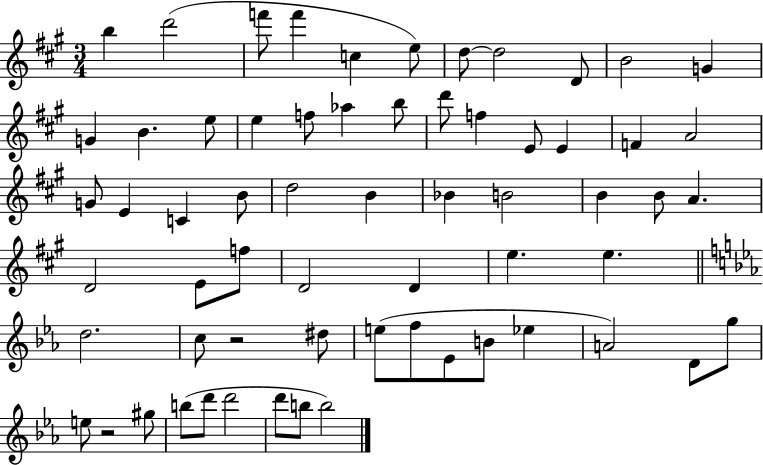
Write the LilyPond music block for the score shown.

{
  \clef treble
  \numericTimeSignature
  \time 3/4
  \key a \major
  b''4 d'''2( | f'''8 f'''4 c''4 e''8) | d''8~ d''2 d'8 | b'2 g'4 | \break g'4 b'4. e''8 | e''4 f''8 aes''4 b''8 | d'''8 f''4 e'8 e'4 | f'4 a'2 | \break g'8 e'4 c'4 b'8 | d''2 b'4 | bes'4 b'2 | b'4 b'8 a'4. | \break d'2 e'8 f''8 | d'2 d'4 | e''4. e''4. | \bar "||" \break \key ees \major d''2. | c''8 r2 dis''8 | e''8( f''8 ees'8 b'8 ees''4 | a'2) d'8 g''8 | \break e''8 r2 gis''8 | b''8( d'''8 d'''2 | d'''8 b''8 b''2) | \bar "|."
}